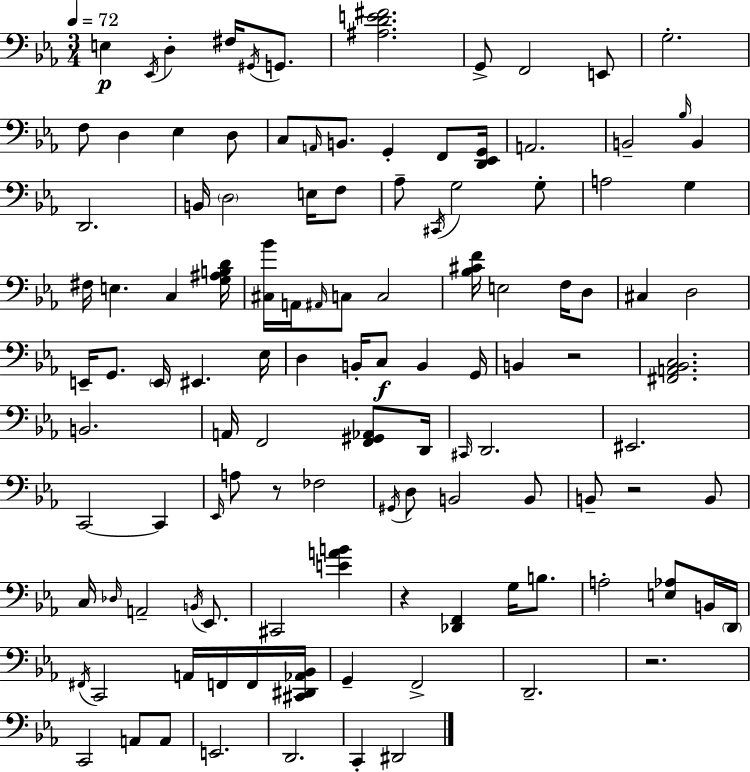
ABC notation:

X:1
T:
M:3/4
L:1/8
Q:1/4=72
K:Eb clef=bass
!p!=E,2 {/_E,,/2} .D,2 ^F,/2 {/^G,,/2} =G,,3/2 | [^A,D=E^F]6 | !accent!G,, F,,4 =E,, | .G,6 |
F, D,2 E,2 D, | C, {=A,,/2} =B,,3/2 .G,,2 F,, [D,,E,,G,,]/2 | =A,,6 | !tenuto!=B,,4 {_B,/2} =B,,2 |
D,,6 | =B,,/2 D,4 =E,/2 F, | !tenuto!A, {/^C,,/2} G,4 .G, | =A,4 G,2 |
^F,/2 =E,3 C,2 [G,^A,=B,D]/2 | [^C,B]/2 =A,,/2 {^A,,/2} =C, =C,4 | [B,^CF]/2 =E,4 F,/2 D, | ^C,2 D,4 |
!tenuto!=E,,/2 G,,3/2 =E,,/2 ^E,,3 _E,/2 | D,2 .=B,,/2 !f!C, =B,,2 G,,/2 | =B,,2 z4 | [^F,,=A,,B,,C,]6 |
=B,,6 | =A,,/2 F,,4 [F,,^G,,_A,,] D,,/2 | {^C,,/2} D,,6 | ^E,,6 |
C,,4- C,,2 | {E,,/2} =A, z _F,4 | {/^G,,/2} D, =B,,4 =B,, | !tenuto!=B,, z4 =B,, |
C,/2 {_D,/2} !tenuto!=A,,4 {/=B,,/2} E,,3/2 | ^C,,4 [=E=A=B]2 | z2 [_D,,F,,]2 G,/2 =B,3/2 | .=A,4 [=E,_A,] =B,,/2 D,,/2 |
{/^F,,/2} C,,4 =A,,/2 =F,,/2 =F,,/2 [^C,,^D,,_A,,B,,]/2 | !tenuto!G,,2 !accent!F,,4 | !tenuto!D,,6 | z6 |
C,,4 =A,, =A,, | =E,,6 | D,,6 | .C,,2 ^D,,4 |]